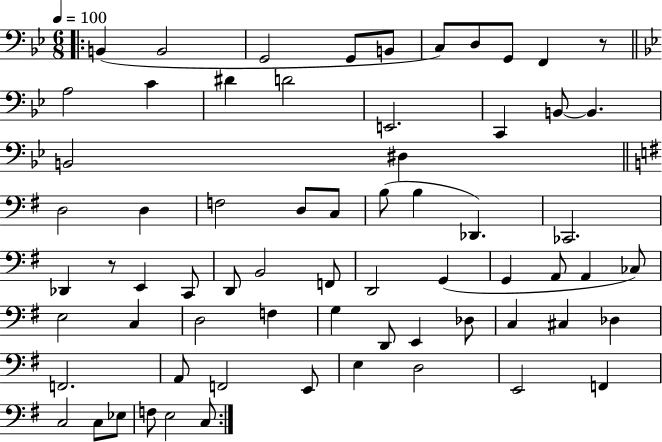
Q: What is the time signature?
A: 6/8